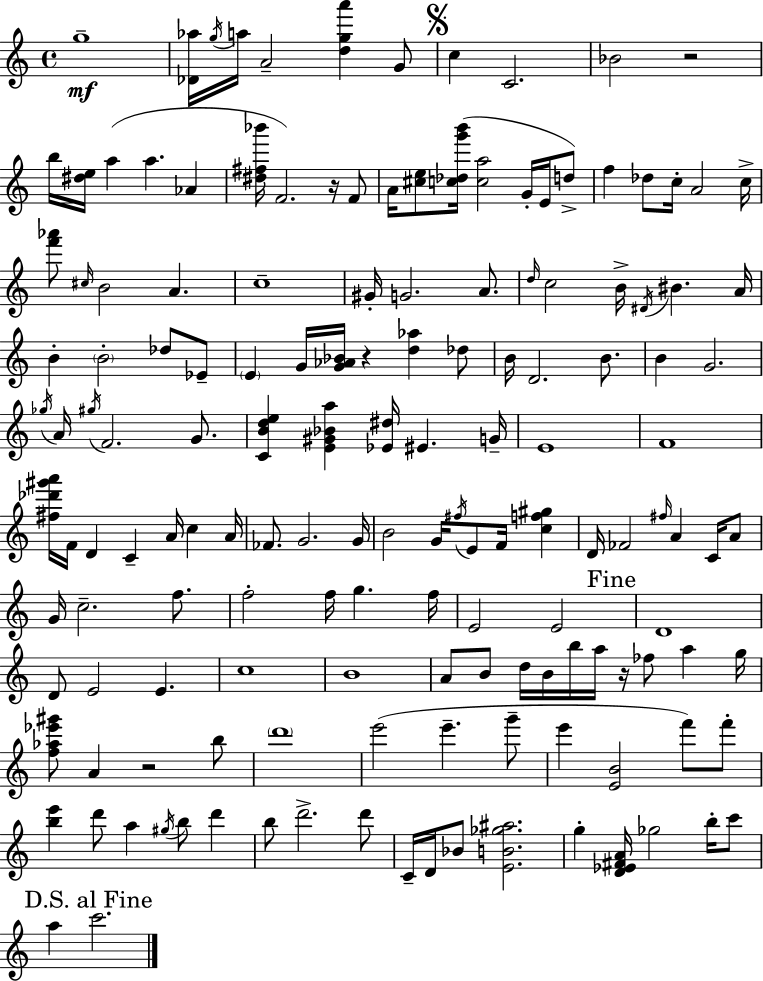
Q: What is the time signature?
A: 4/4